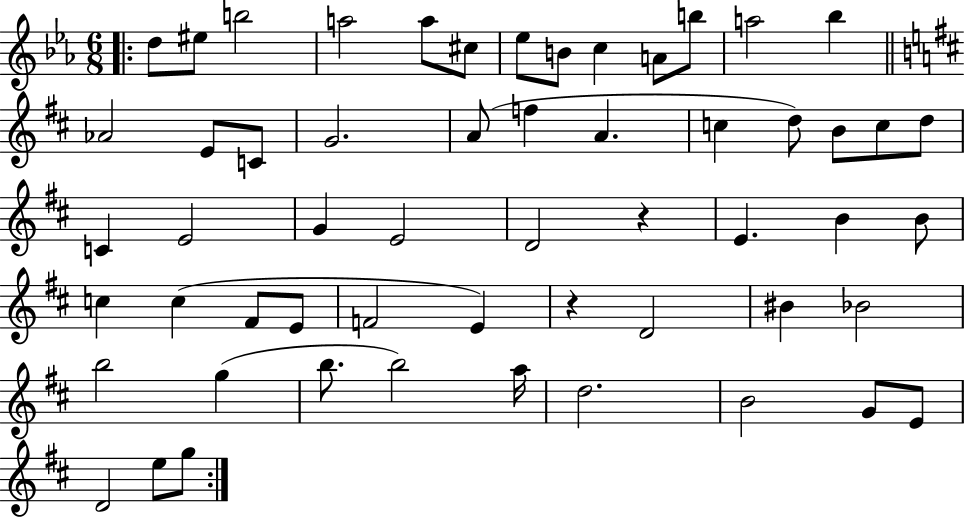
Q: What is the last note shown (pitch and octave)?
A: G5